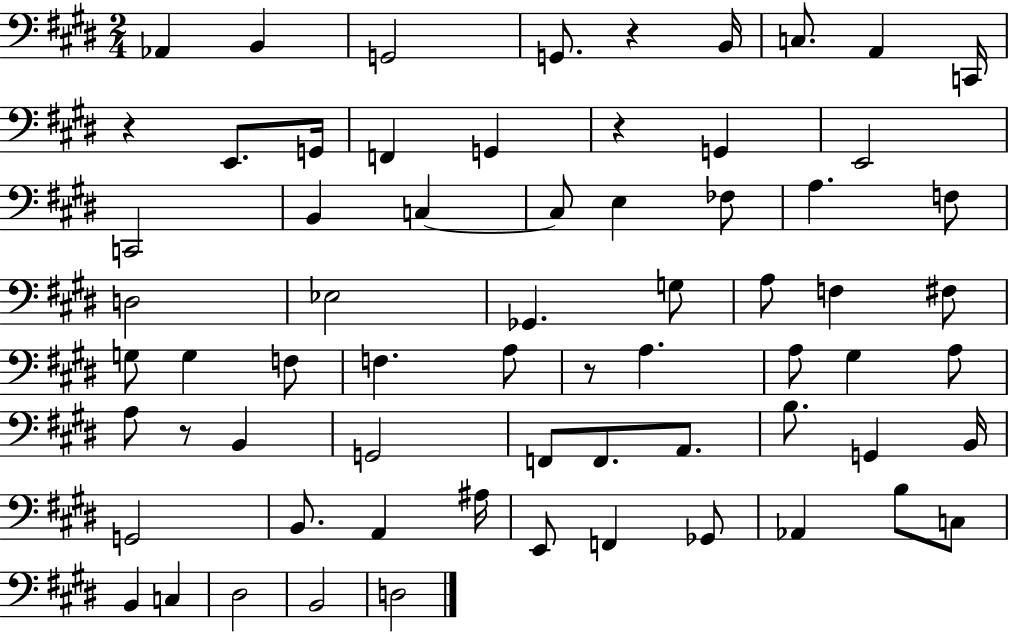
Ab2/q B2/q G2/h G2/e. R/q B2/s C3/e. A2/q C2/s R/q E2/e. G2/s F2/q G2/q R/q G2/q E2/h C2/h B2/q C3/q C3/e E3/q Fb3/e A3/q. F3/e D3/h Eb3/h Gb2/q. G3/e A3/e F3/q F#3/e G3/e G3/q F3/e F3/q. A3/e R/e A3/q. A3/e G#3/q A3/e A3/e R/e B2/q G2/h F2/e F2/e. A2/e. B3/e. G2/q B2/s G2/h B2/e. A2/q A#3/s E2/e F2/q Gb2/e Ab2/q B3/e C3/e B2/q C3/q D#3/h B2/h D3/h